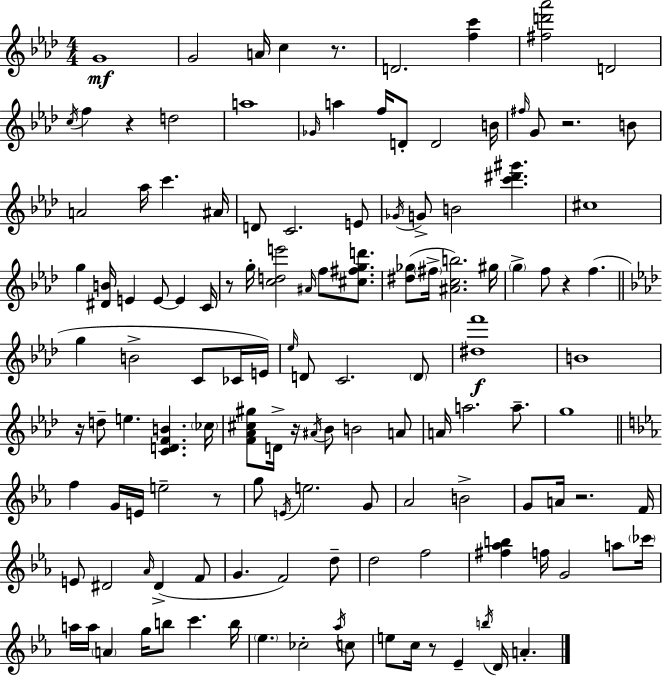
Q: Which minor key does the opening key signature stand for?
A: F minor